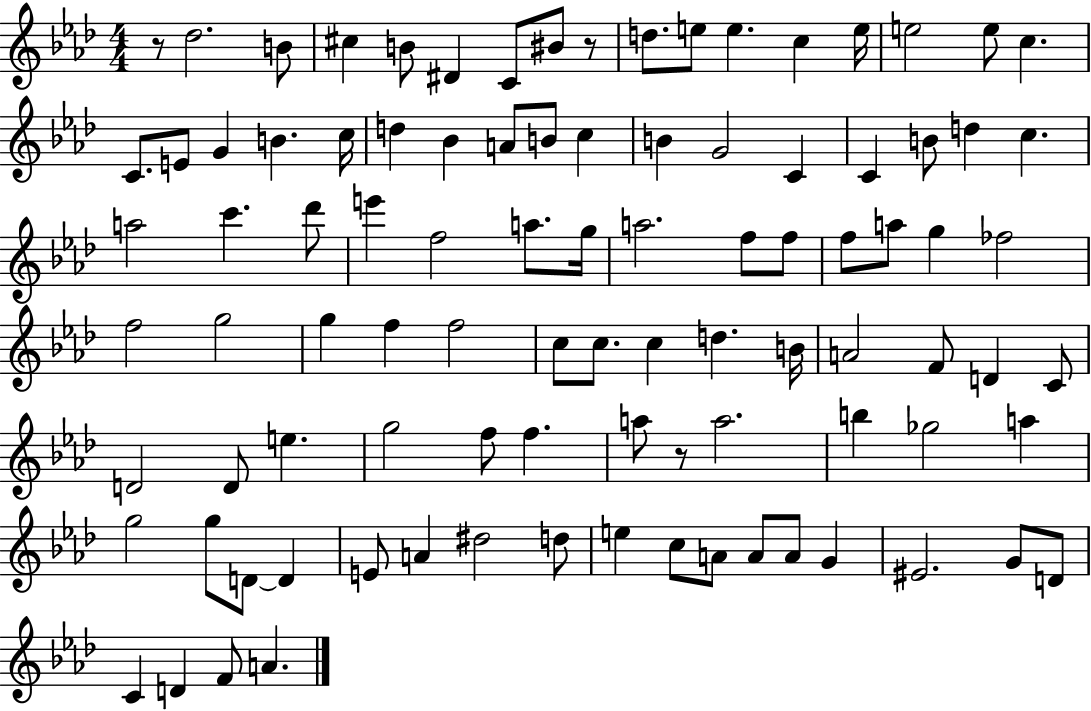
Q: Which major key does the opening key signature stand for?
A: Ab major